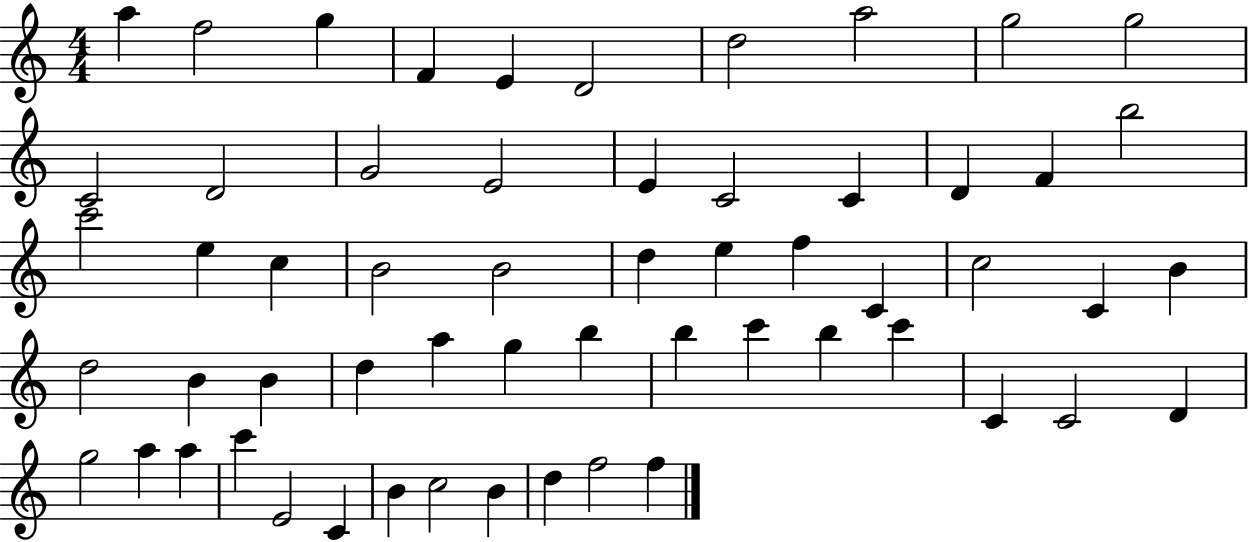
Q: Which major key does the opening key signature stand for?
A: C major